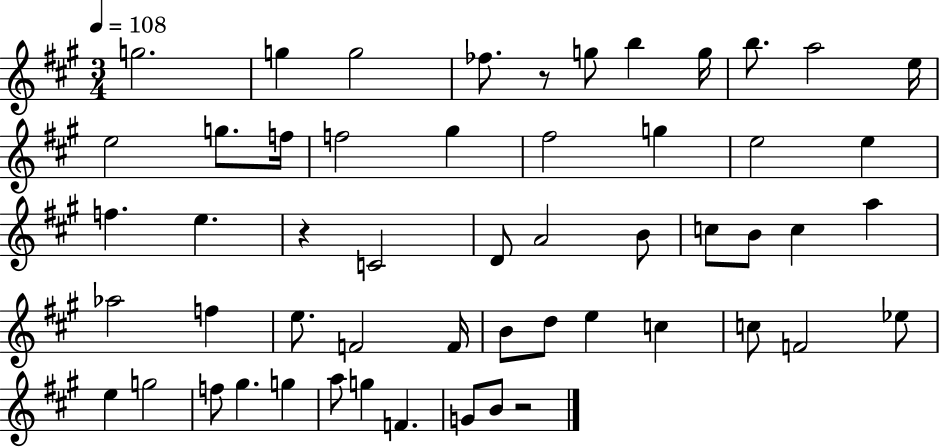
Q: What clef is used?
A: treble